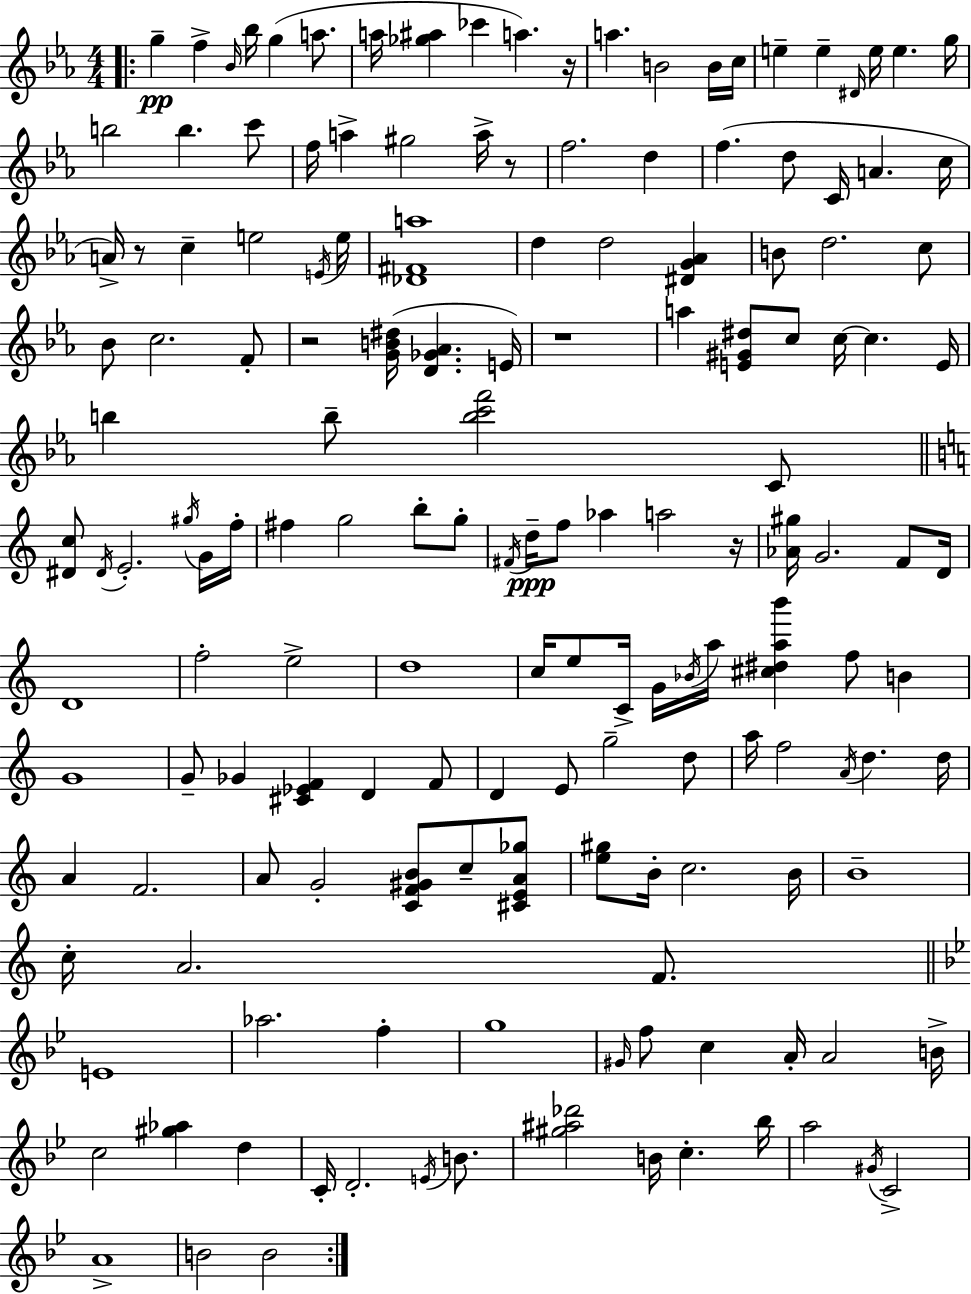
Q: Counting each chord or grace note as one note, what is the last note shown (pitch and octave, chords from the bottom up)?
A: B4